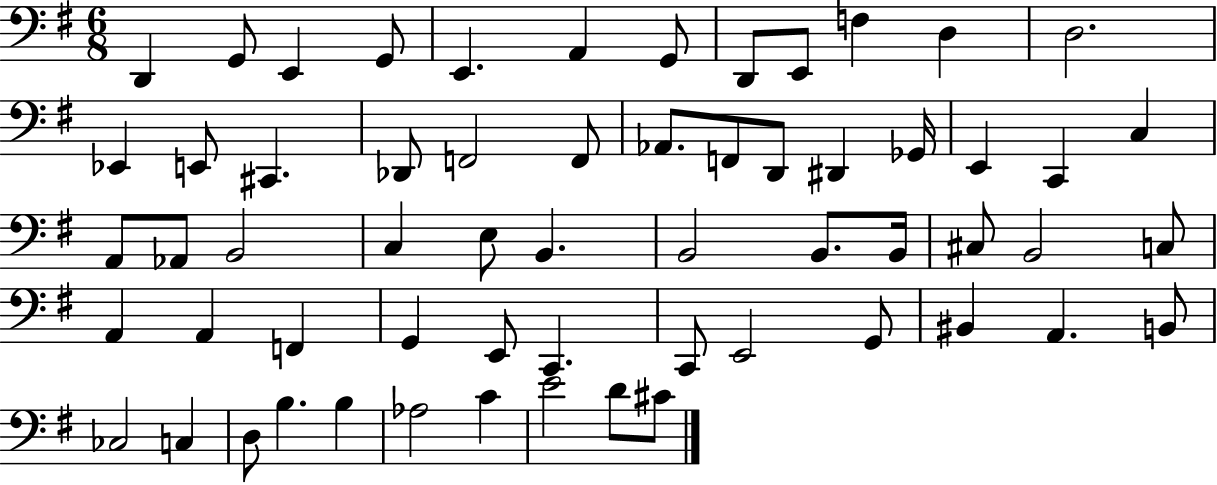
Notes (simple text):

D2/q G2/e E2/q G2/e E2/q. A2/q G2/e D2/e E2/e F3/q D3/q D3/h. Eb2/q E2/e C#2/q. Db2/e F2/h F2/e Ab2/e. F2/e D2/e D#2/q Gb2/s E2/q C2/q C3/q A2/e Ab2/e B2/h C3/q E3/e B2/q. B2/h B2/e. B2/s C#3/e B2/h C3/e A2/q A2/q F2/q G2/q E2/e C2/q. C2/e E2/h G2/e B#2/q A2/q. B2/e Cb3/h C3/q D3/e B3/q. B3/q Ab3/h C4/q E4/h D4/e C#4/e